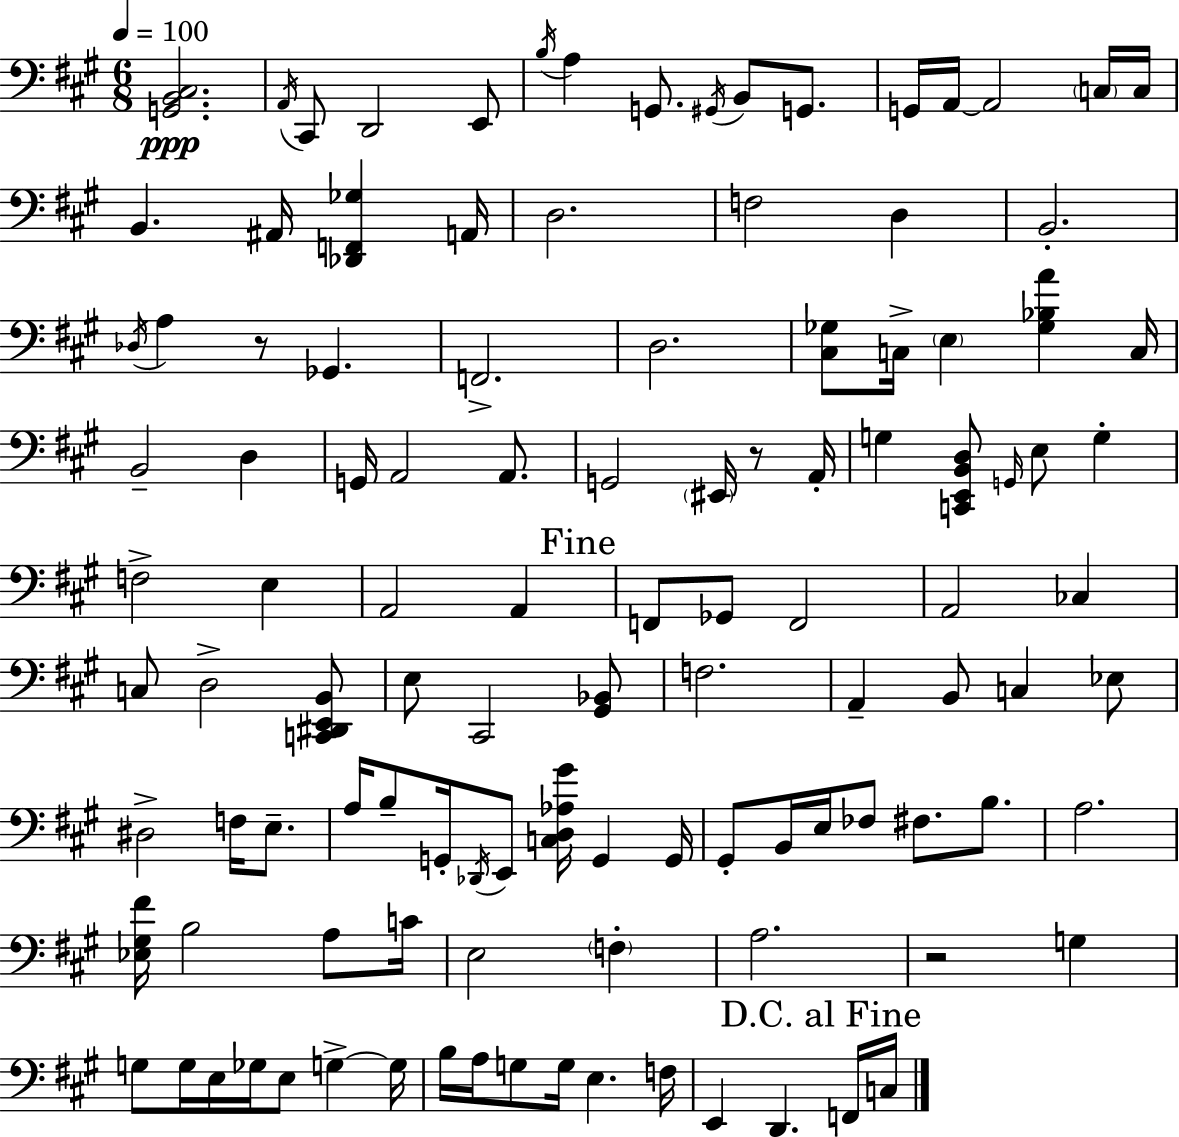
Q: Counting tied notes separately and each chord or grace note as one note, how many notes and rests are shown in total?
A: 113